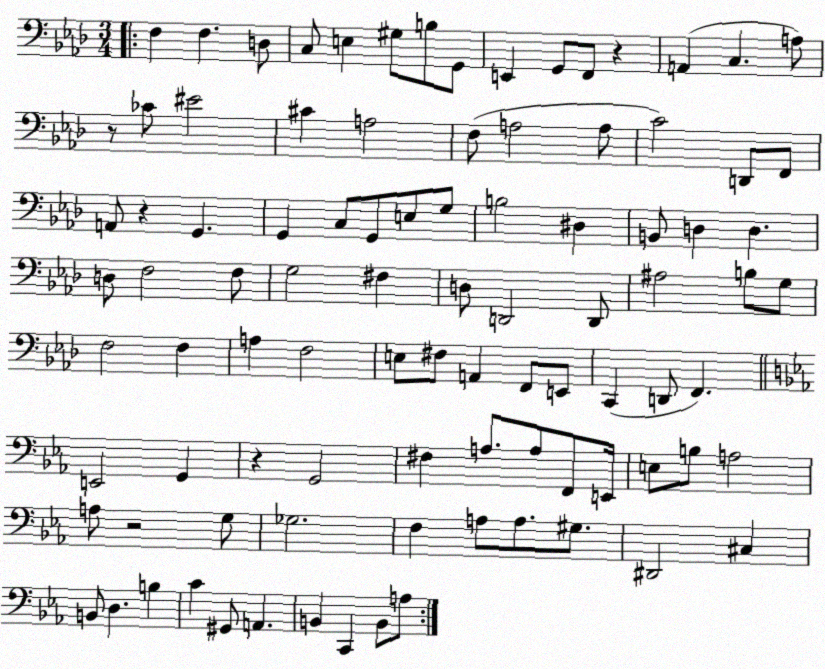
X:1
T:
M:3/4
L:1/8
K:Ab clef=bass
|: F,2 F,3 =D, | C, =E,2 ^G, =B, =G,, | =E,,2 G,, F,, z2 | (=A,,2 C,3 =A,) |
z _C ^E4 | ^C2 =A,4 | (F, =A,4 =A, | C4) =D,, F,, |
=A,, z2 G,,3 | G,,2 C, G,, =E, G, | =B,4 ^D,2 | =B,, =D,2 =D,3 |
=D, F,4 F, | G,4 ^F,2 | =D, =D,,4 =D,, | ^A,4 =B, G, |
F,4 F,2 | =A,2 F,4 | =E, ^F, =A,,2 =F,, =E,, | (C,,2 =D,, F,,3) ||
K:Eb clef=bass
=E,,4 G,,2 | z2 G,,4 | ^F,2 =A,3/2 =A, =F,, =E,,/2 | =E, =B, =A,4 |
=A, z4 G, | _G,6 | F,2 =A, =A,3/2 ^G,3/2 | ^D,,4 ^C,2 |
=B,, D,3 =B,2 | C2 ^G,, =A,,3 | =B,,2 C,,2 =B,, =A, :|